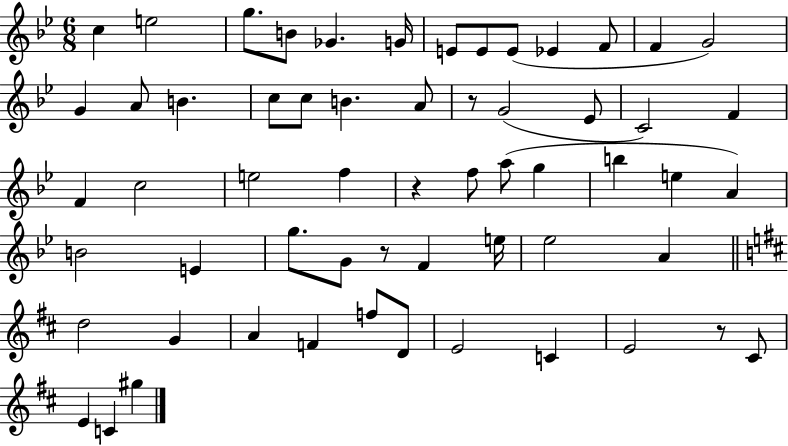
C5/q E5/h G5/e. B4/e Gb4/q. G4/s E4/e E4/e E4/e Eb4/q F4/e F4/q G4/h G4/q A4/e B4/q. C5/e C5/e B4/q. A4/e R/e G4/h Eb4/e C4/h F4/q F4/q C5/h E5/h F5/q R/q F5/e A5/e G5/q B5/q E5/q A4/q B4/h E4/q G5/e. G4/e R/e F4/q E5/s Eb5/h A4/q D5/h G4/q A4/q F4/q F5/e D4/e E4/h C4/q E4/h R/e C#4/e E4/q C4/q G#5/q